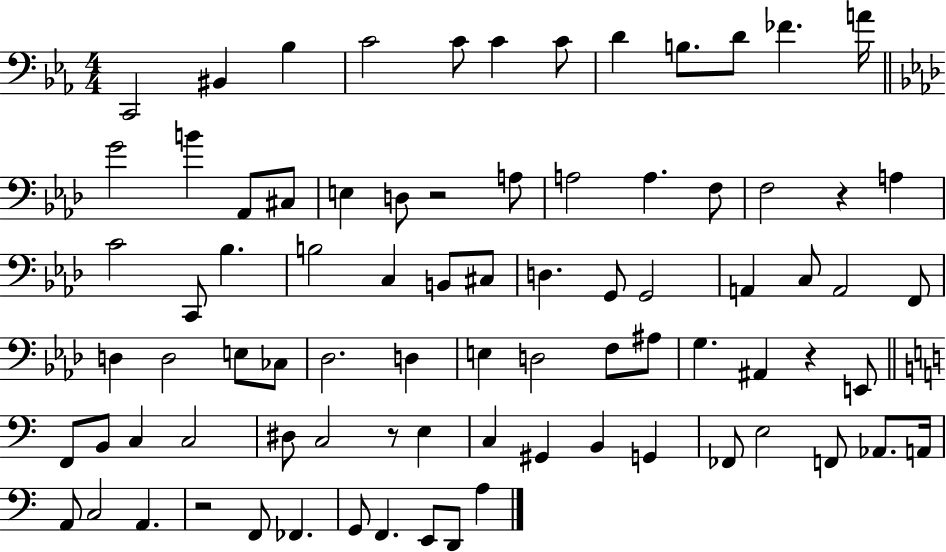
{
  \clef bass
  \numericTimeSignature
  \time 4/4
  \key ees \major
  c,2 bis,4 bes4 | c'2 c'8 c'4 c'8 | d'4 b8. d'8 fes'4. a'16 | \bar "||" \break \key aes \major g'2 b'4 aes,8 cis8 | e4 d8 r2 a8 | a2 a4. f8 | f2 r4 a4 | \break c'2 c,8 bes4. | b2 c4 b,8 cis8 | d4. g,8 g,2 | a,4 c8 a,2 f,8 | \break d4 d2 e8 ces8 | des2. d4 | e4 d2 f8 ais8 | g4. ais,4 r4 e,8 | \break \bar "||" \break \key a \minor f,8 b,8 c4 c2 | dis8 c2 r8 e4 | c4 gis,4 b,4 g,4 | fes,8 e2 f,8 aes,8. a,16 | \break a,8 c2 a,4. | r2 f,8 fes,4. | g,8 f,4. e,8 d,8 a4 | \bar "|."
}